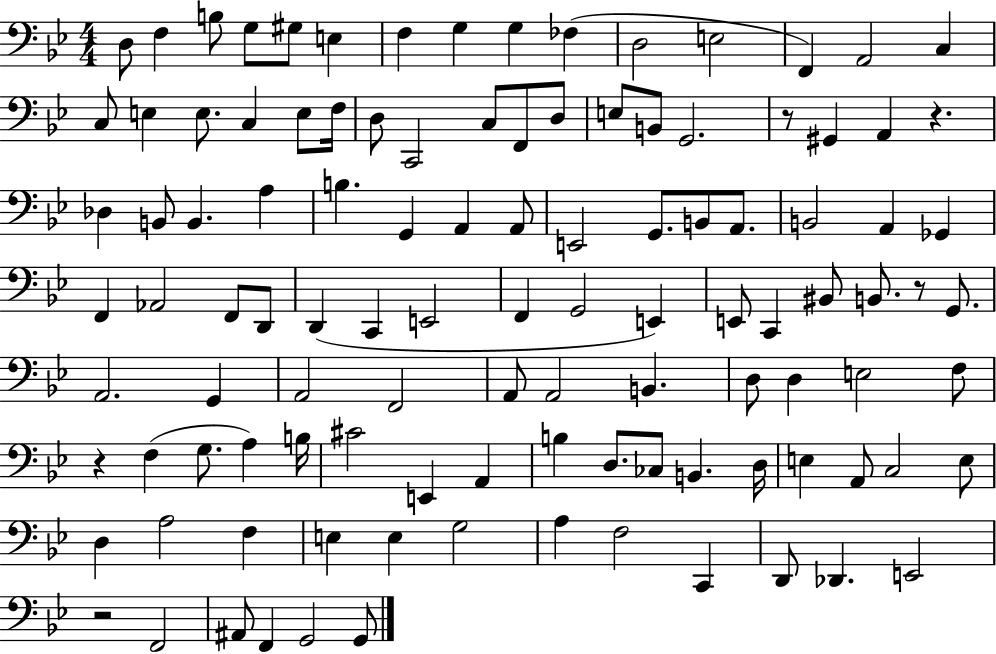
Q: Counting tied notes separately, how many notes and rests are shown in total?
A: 110